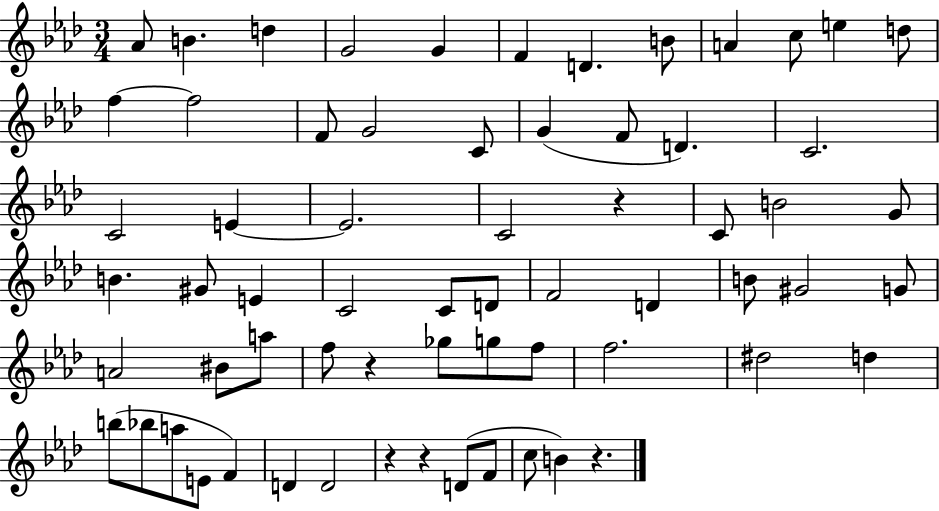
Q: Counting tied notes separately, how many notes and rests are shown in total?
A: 65